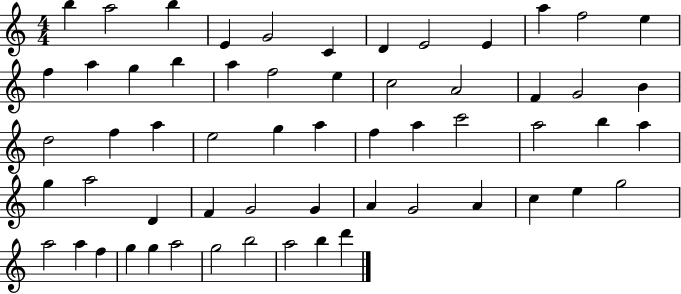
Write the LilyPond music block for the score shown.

{
  \clef treble
  \numericTimeSignature
  \time 4/4
  \key c \major
  b''4 a''2 b''4 | e'4 g'2 c'4 | d'4 e'2 e'4 | a''4 f''2 e''4 | \break f''4 a''4 g''4 b''4 | a''4 f''2 e''4 | c''2 a'2 | f'4 g'2 b'4 | \break d''2 f''4 a''4 | e''2 g''4 a''4 | f''4 a''4 c'''2 | a''2 b''4 a''4 | \break g''4 a''2 d'4 | f'4 g'2 g'4 | a'4 g'2 a'4 | c''4 e''4 g''2 | \break a''2 a''4 f''4 | g''4 g''4 a''2 | g''2 b''2 | a''2 b''4 d'''4 | \break \bar "|."
}